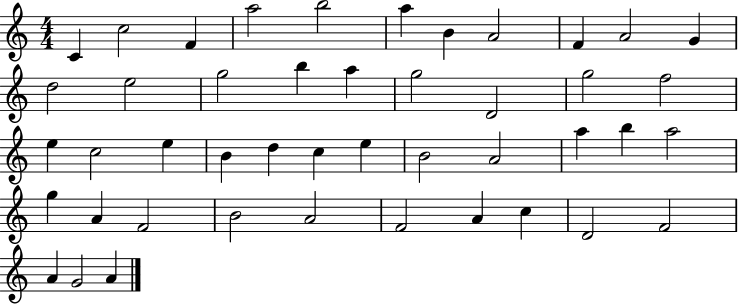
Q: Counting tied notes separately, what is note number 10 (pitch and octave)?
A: A4